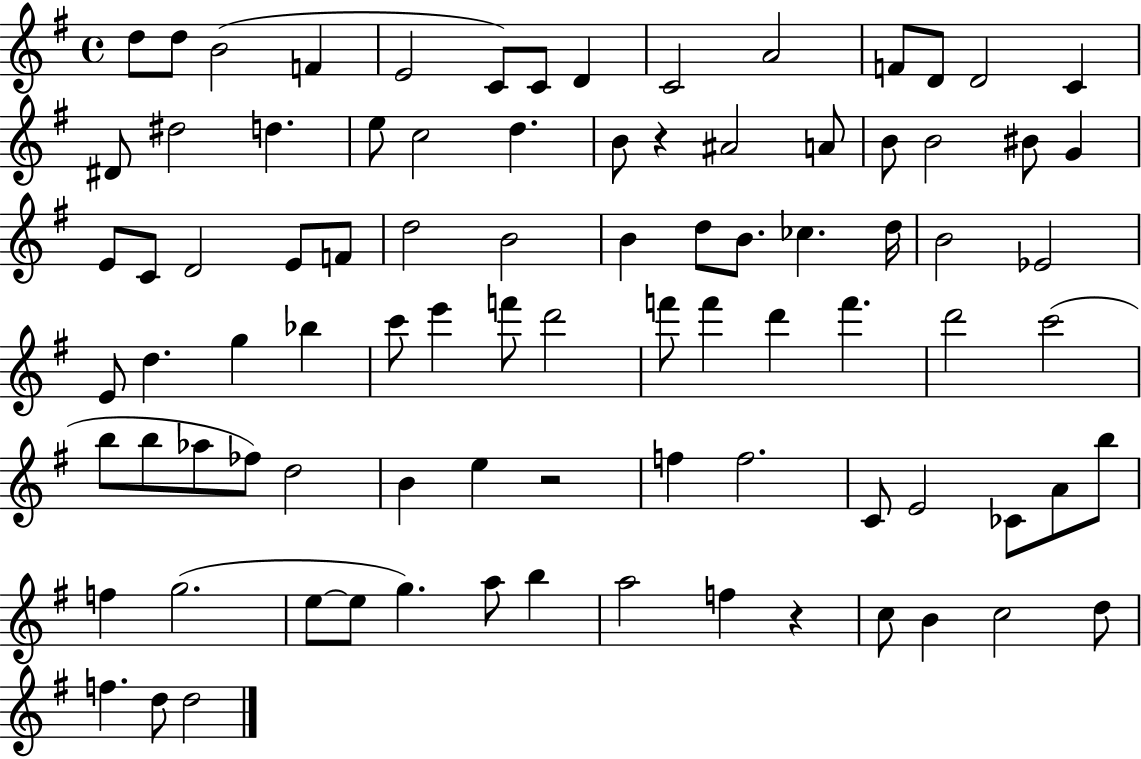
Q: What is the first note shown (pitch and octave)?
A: D5